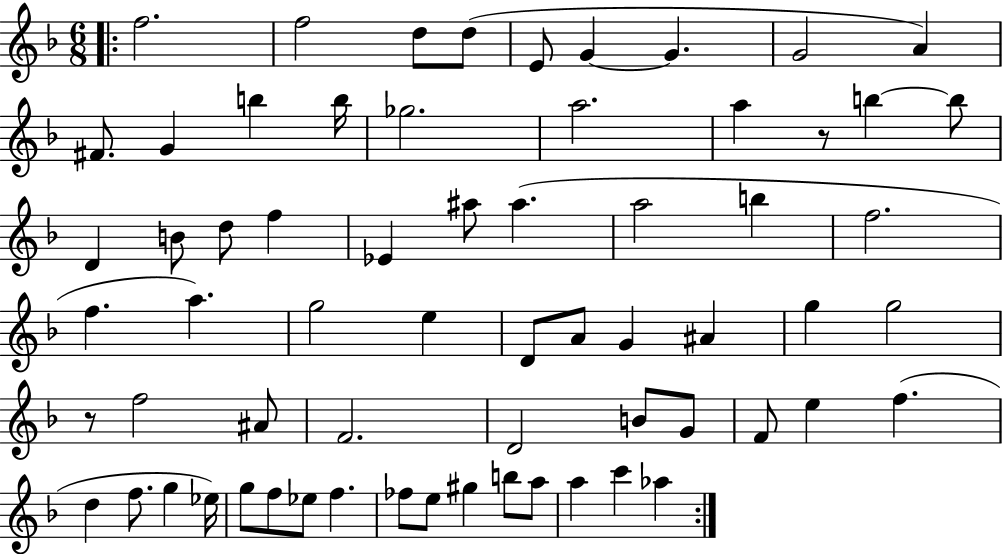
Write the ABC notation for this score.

X:1
T:
M:6/8
L:1/8
K:F
|: f6 | f4 d (d | E G2- G3 | G4 A2) |
^F3/2 G2 =b2 =b/2 | _g6 | a6 | a2 z =b2- =b |
D2 =B d f2 | _E2 ^a (^a3 | a4 =b2 | f6 |
f3 a3) | g4 e2 | D A G2 ^A2 | g2 g4 |
z f4 ^A | F6 | D4 =B G | F e2 (f3 |
d2 f3/2 g2 _e/2) | g f _e f3 | _f e ^g2 =b a | a2 c'2 _a2 :|